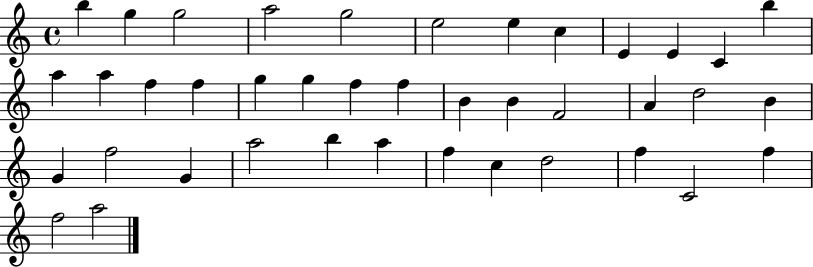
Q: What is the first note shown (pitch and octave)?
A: B5